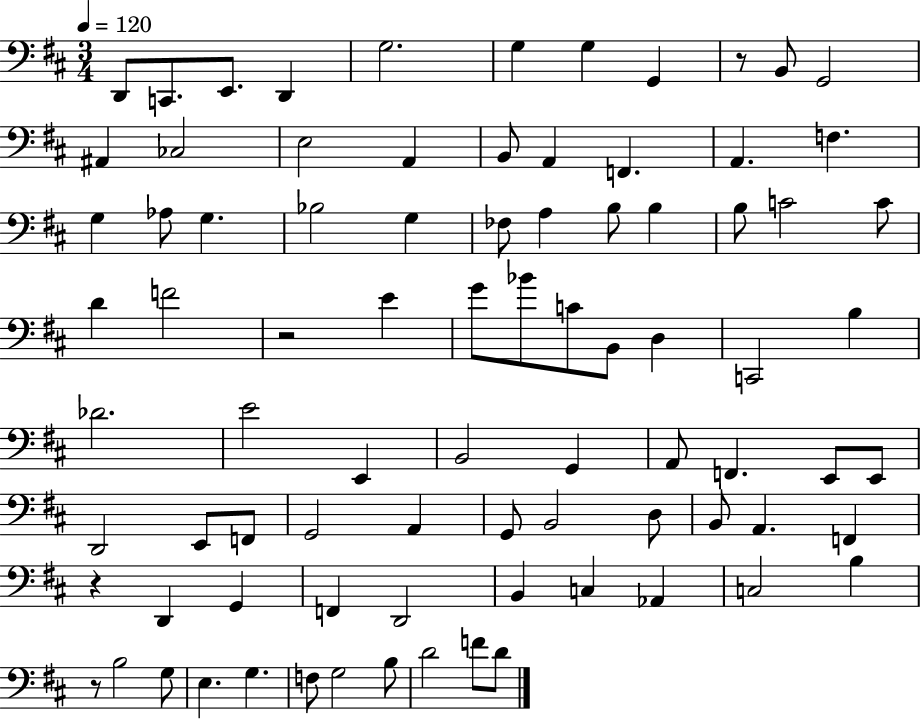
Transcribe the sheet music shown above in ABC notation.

X:1
T:
M:3/4
L:1/8
Q:1/4=120
K:D clef=bass
D,, =C,,3/2 E,,3/2 D,,2 | G,6 | G,2 G,2 G,,2 | z B,, G,,4 |
^A,,2 _C,4 | E,4 A,,2 | B,, A,,2 =F,,3 | A,,3 =F,3 |
G,2 _A, G,3 | _B,4 G,2 | _F, A,2 B, B,2 | B, =C4 =C |
D2 =F4 | z4 E2 | G _B =C =B,, D,2 | =C,,4 B,2 |
_D6 | E4 E,,2 | B,,4 G,,2 | A,, =F,,3 E,, E,, |
D,,4 E,, =F,, | G,,4 A,,2 | G,, B,,4 D, | B,, A,,3 =F,,2 |
z2 D,,2 G,,2 | =F,,2 D,,4 | B,,2 =C,2 _A,,2 | =C,4 B,2 |
z B,4 G, | E,3 G,3 | =F, G,4 B, | D4 =F D |]